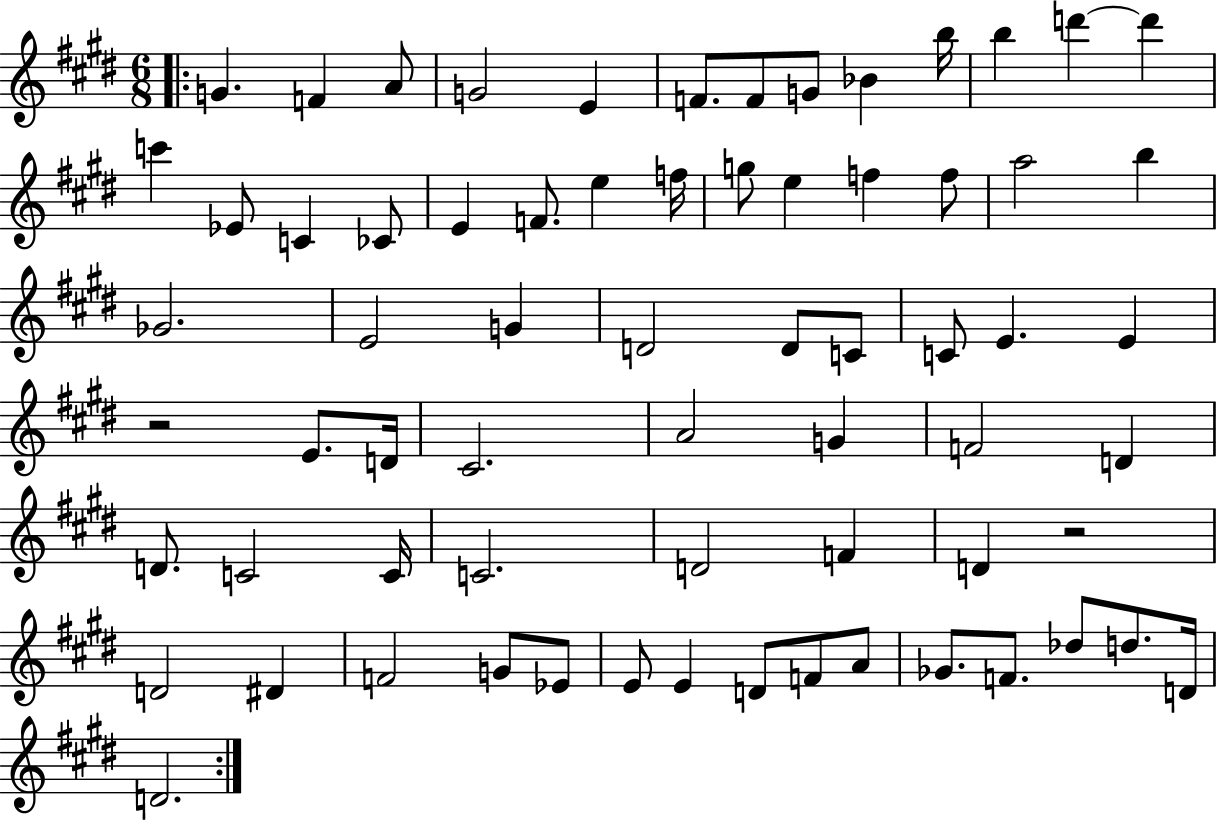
X:1
T:
M:6/8
L:1/8
K:E
|: =G3 =F2 A | =G4 E2 | =F3/2 =F =G _B2 =b/2 | b2 =d'2- =d'2 |
=c'2 _E =C2 _C | E2 =F3/2 e2 =f/2 | =g e2 =f2 =f | a4 b2 |
_G6 | E4 =G2 | =D4 =D =C | =C E3 E2 |
z4 E3/2 =D/2 | C6 | A4 =G2 | =F4 =D2 |
=D3/2 =C4 =C/2 | =C6 | =D4 =F2 | =D2 z4 |
=D4 ^D2 | =F4 =G _E | E E2 =D =F A | _G3/2 =F3/2 _d =d3/2 =D/2 |
=D6 :|